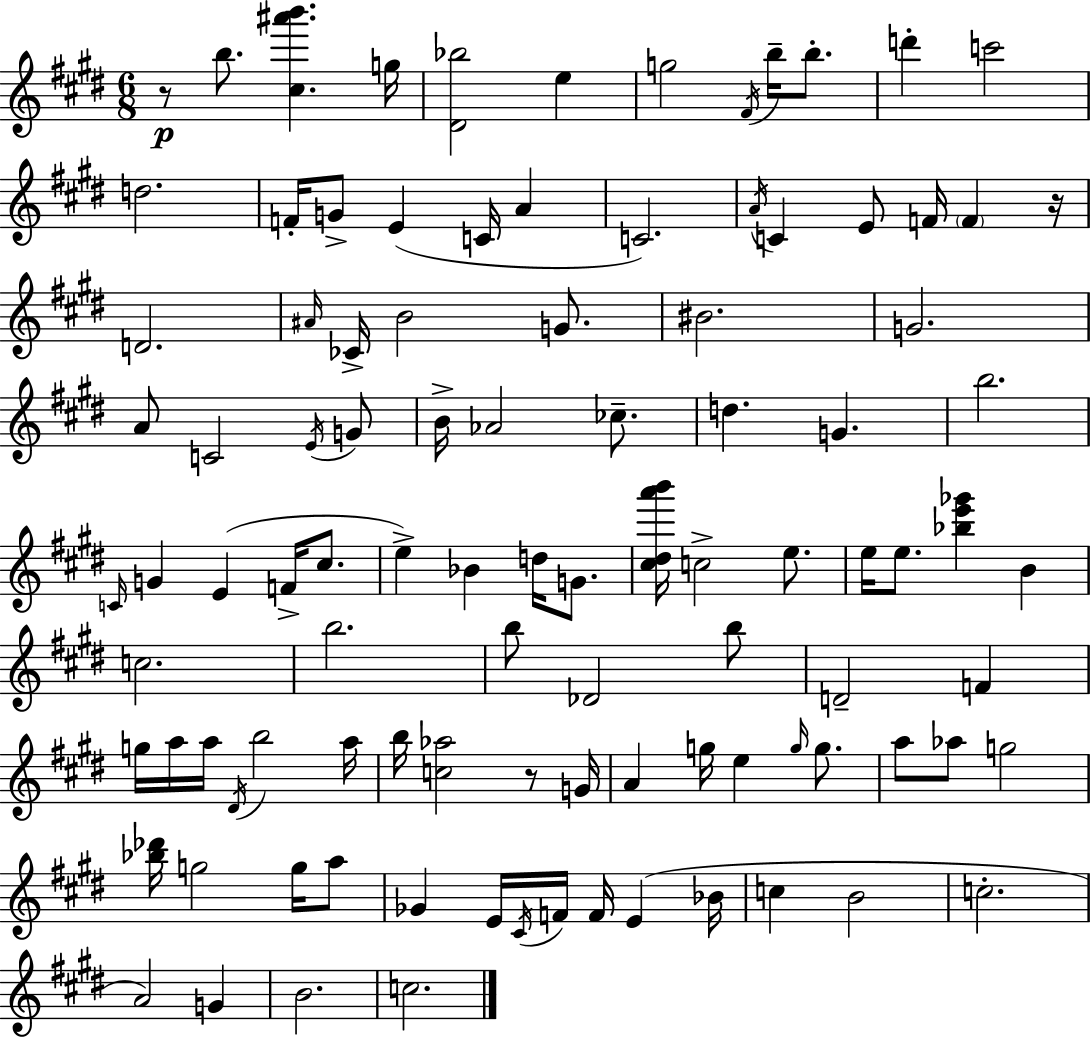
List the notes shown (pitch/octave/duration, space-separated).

R/e B5/e. [C#5,A#6,B6]/q. G5/s [D#4,Bb5]/h E5/q G5/h {F#4/s} B5/s B5/e. D6/q C6/h D5/h. F4/s G4/e E4/q C4/s A4/q C4/h. {A4/s} C4/q E4/e F4/s F4/q R/s D4/h. {A#4/s} Cb4/s B4/h G4/e. B#4/h. G4/h. A4/e C4/h {E4/s} G4/e B4/s Ab4/h Cb5/e. D5/q. G4/q. B5/h. {C4/s} G4/q E4/q F4/s C#5/e. E5/q Bb4/q D5/s G4/e. [C#5,D#5,A6,B6]/s C5/h E5/e. E5/s E5/e. [Bb5,E6,Gb6]/q B4/q C5/h. B5/h. B5/e Db4/h B5/e D4/h F4/q G5/s A5/s A5/s {D#4/s} B5/h A5/s B5/s [C5,Ab5]/h R/e G4/s A4/q G5/s E5/q {G5/s} G5/e. A5/e Ab5/e G5/h [Bb5,Db6]/s G5/h G5/s A5/e Gb4/q E4/s {C#4/s} F4/s F4/s E4/q Bb4/s C5/q B4/h C5/h. A4/h G4/q B4/h. C5/h.